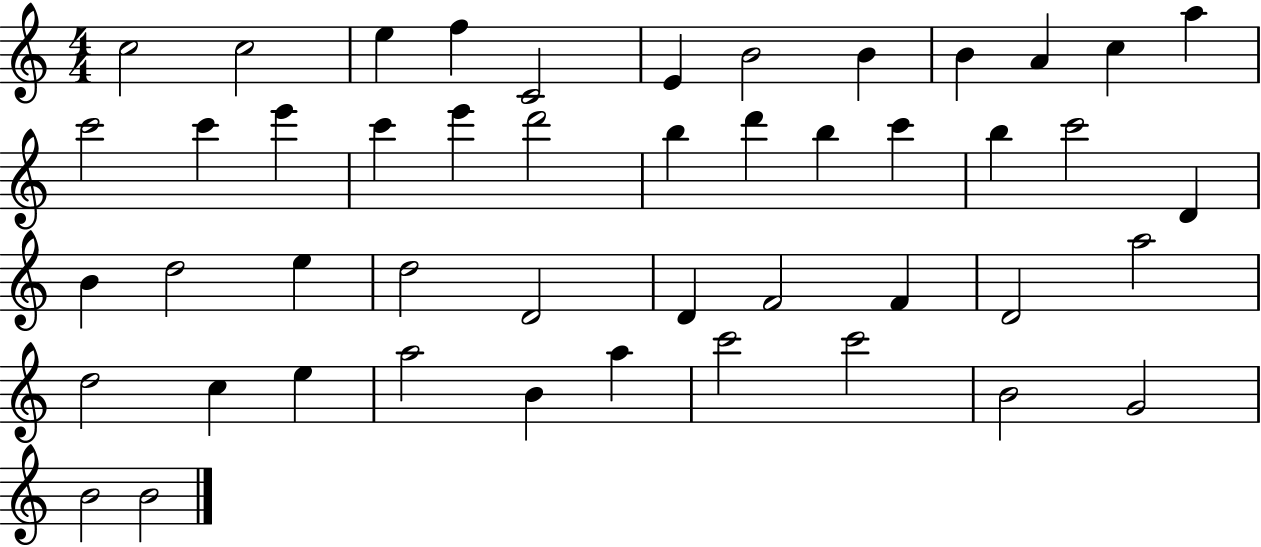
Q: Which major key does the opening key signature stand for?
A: C major